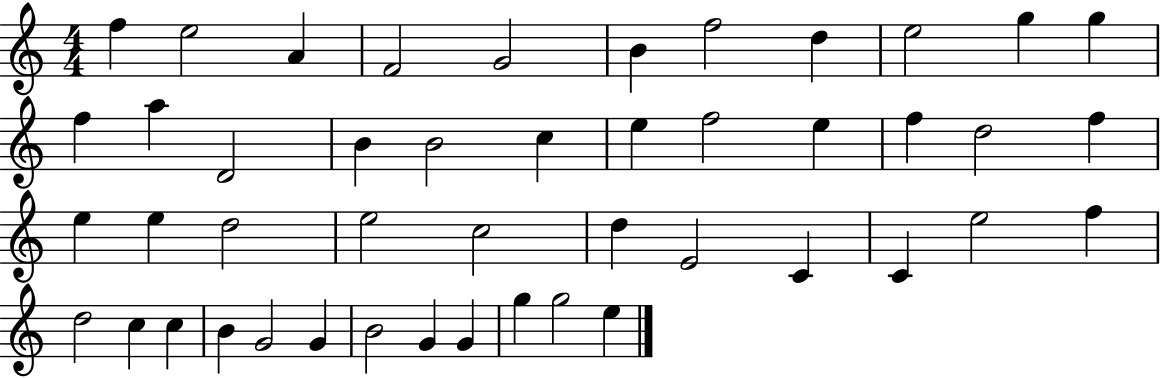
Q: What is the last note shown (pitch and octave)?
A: E5